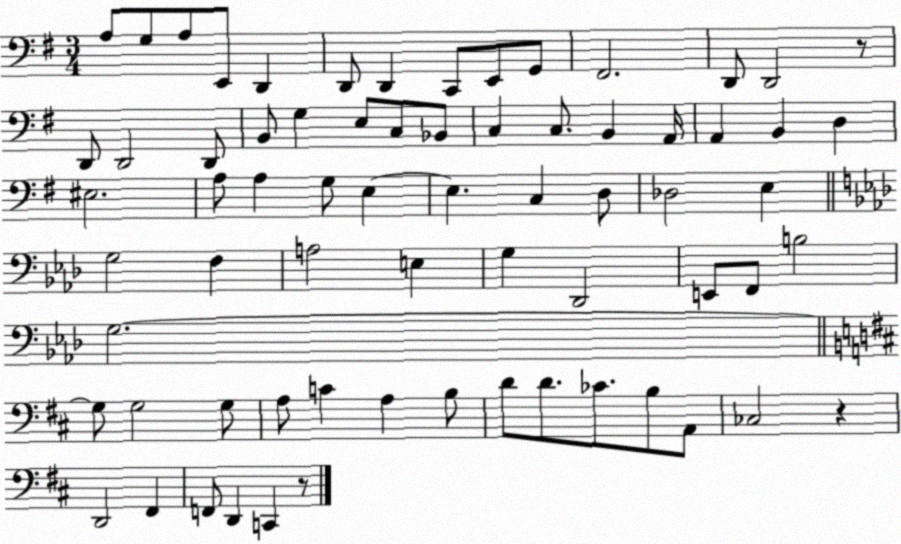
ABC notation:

X:1
T:
M:3/4
L:1/8
K:G clef=bass
A, G, A, E,, D,,2 | D,, D,,2 C,, E,, G,, | F,,6 | D,, D,,4 z |
D,, D,,4 D,, | B,, G,2 E, C, _B,, | C,2 C,3/2 B,,2 A,,/2 | A,,2 B,,2 D,2 |
^E,6 | A, A,2 G, E,2- | E,3 C,2 D, | _D,4 E,2 ||
K:Fm clef=bass
G,4 F,2 | =A,4 =E,2 | G,2 D,,4 | =E,, F,, =B,4 |
G,6- ||
K:Bm clef=bass
G, G,4 G, | A, =C2 A,2 B, | D D3/2 _C3/2 B, A,, | _C,4 z2 |
D,,4 F,,2 | =F,, D,,2 =C,,2 z |]